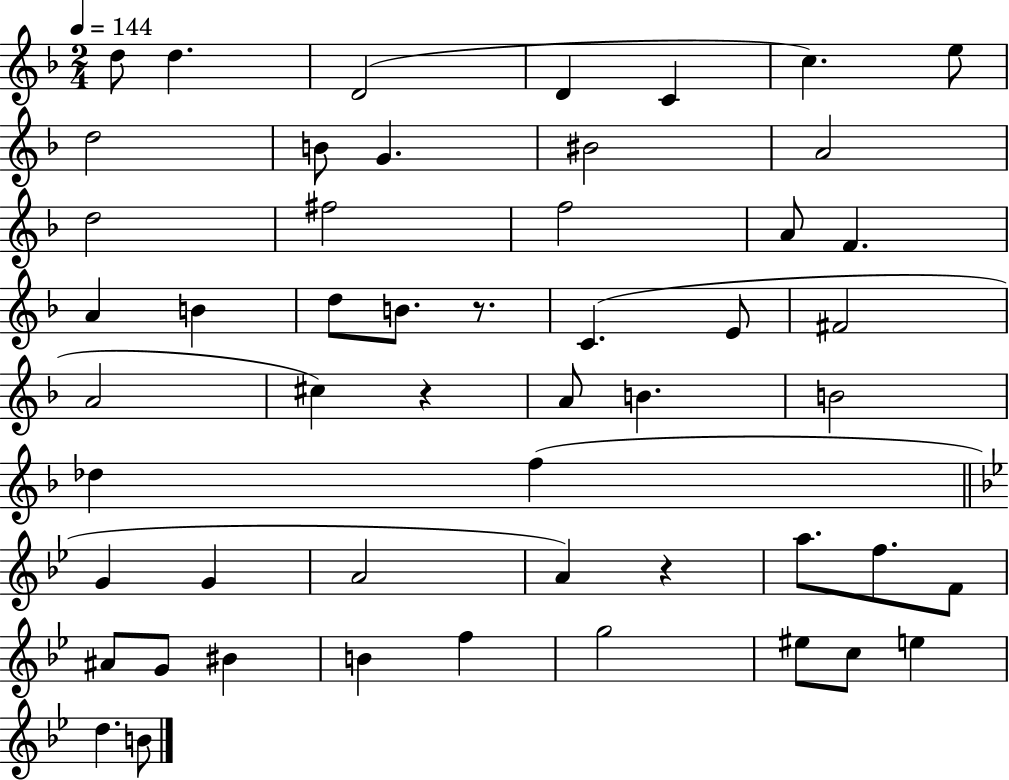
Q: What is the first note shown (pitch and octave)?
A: D5